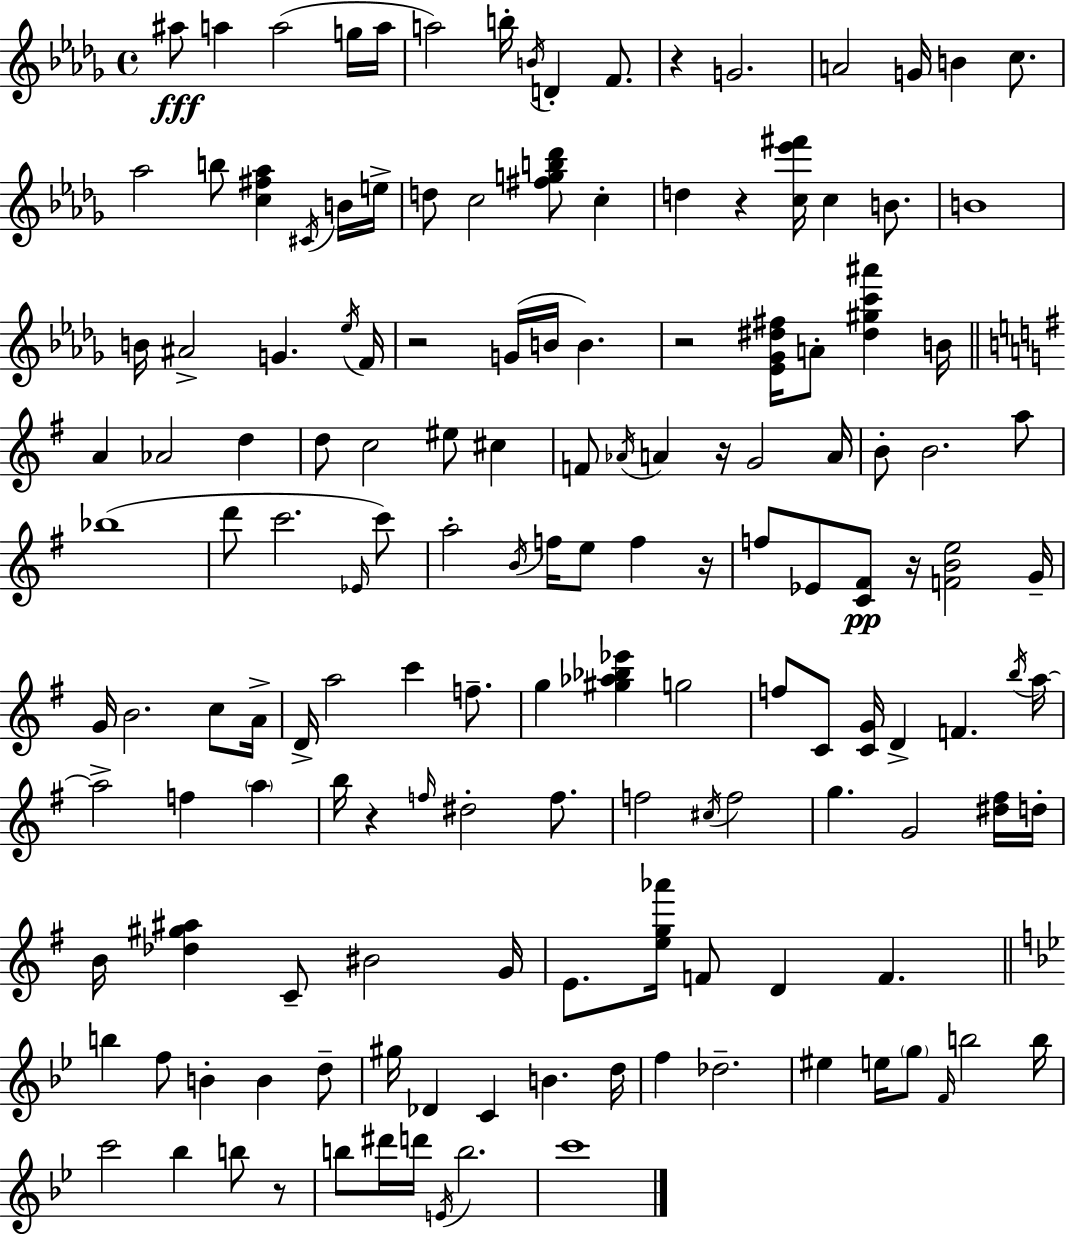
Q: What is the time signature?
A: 4/4